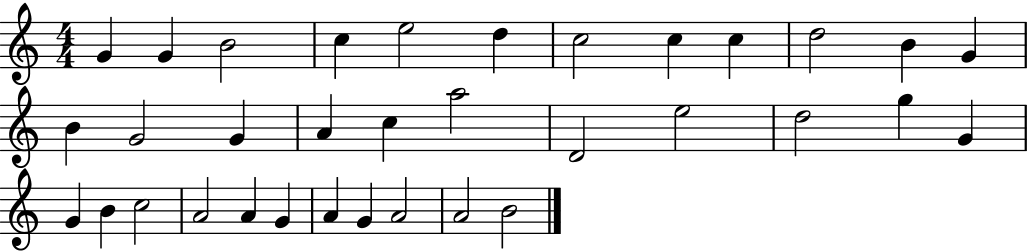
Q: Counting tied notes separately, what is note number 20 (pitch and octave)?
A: E5